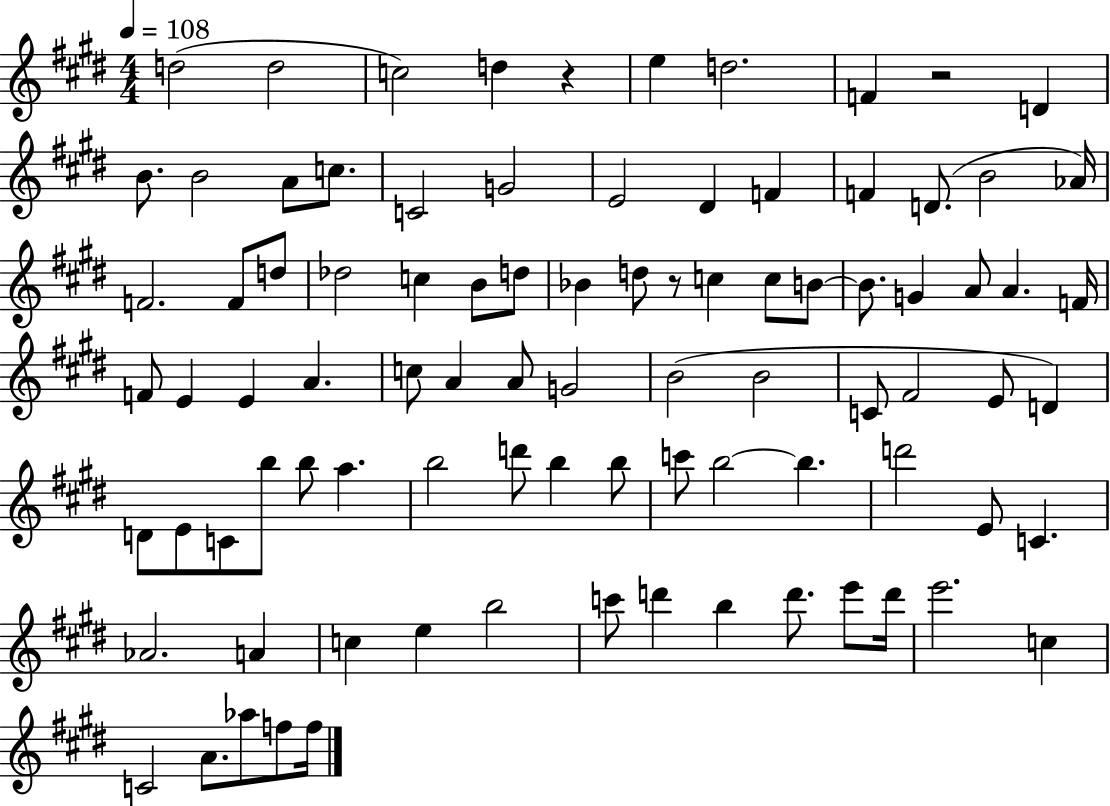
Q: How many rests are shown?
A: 3